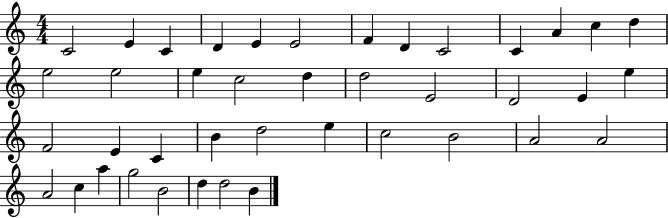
X:1
T:
M:4/4
L:1/8
K:C
C4 E2 C2 | D2 E2 E4 | F2 D2 C4 | C2 A2 c2 d2 |
e4 e4 | e2 c4 d2 | d4 E4 | D4 E2 e2 |
F4 E2 C2 | B2 d4 e2 | c4 B4 | A4 A4 |
A4 c2 a2 | g4 B4 | d2 d4 B2 |]